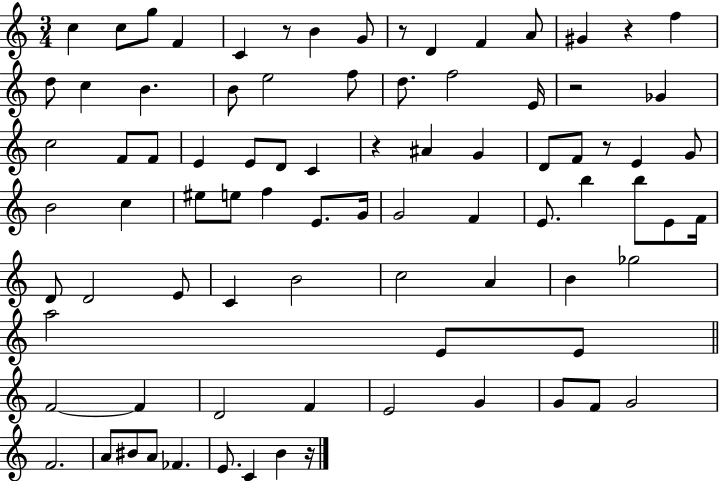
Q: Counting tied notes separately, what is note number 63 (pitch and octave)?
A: F4